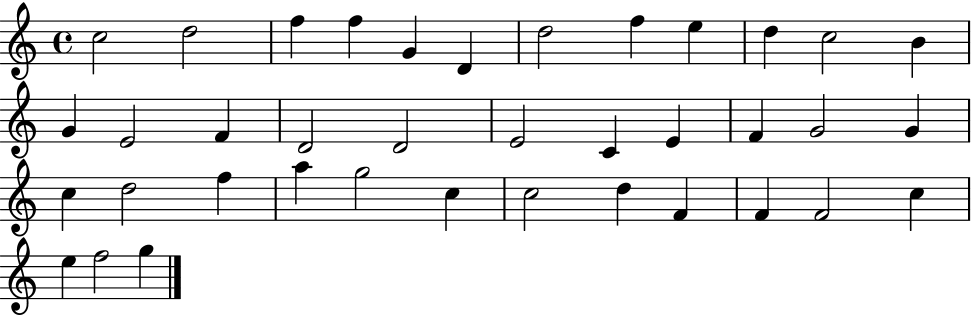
{
  \clef treble
  \time 4/4
  \defaultTimeSignature
  \key c \major
  c''2 d''2 | f''4 f''4 g'4 d'4 | d''2 f''4 e''4 | d''4 c''2 b'4 | \break g'4 e'2 f'4 | d'2 d'2 | e'2 c'4 e'4 | f'4 g'2 g'4 | \break c''4 d''2 f''4 | a''4 g''2 c''4 | c''2 d''4 f'4 | f'4 f'2 c''4 | \break e''4 f''2 g''4 | \bar "|."
}